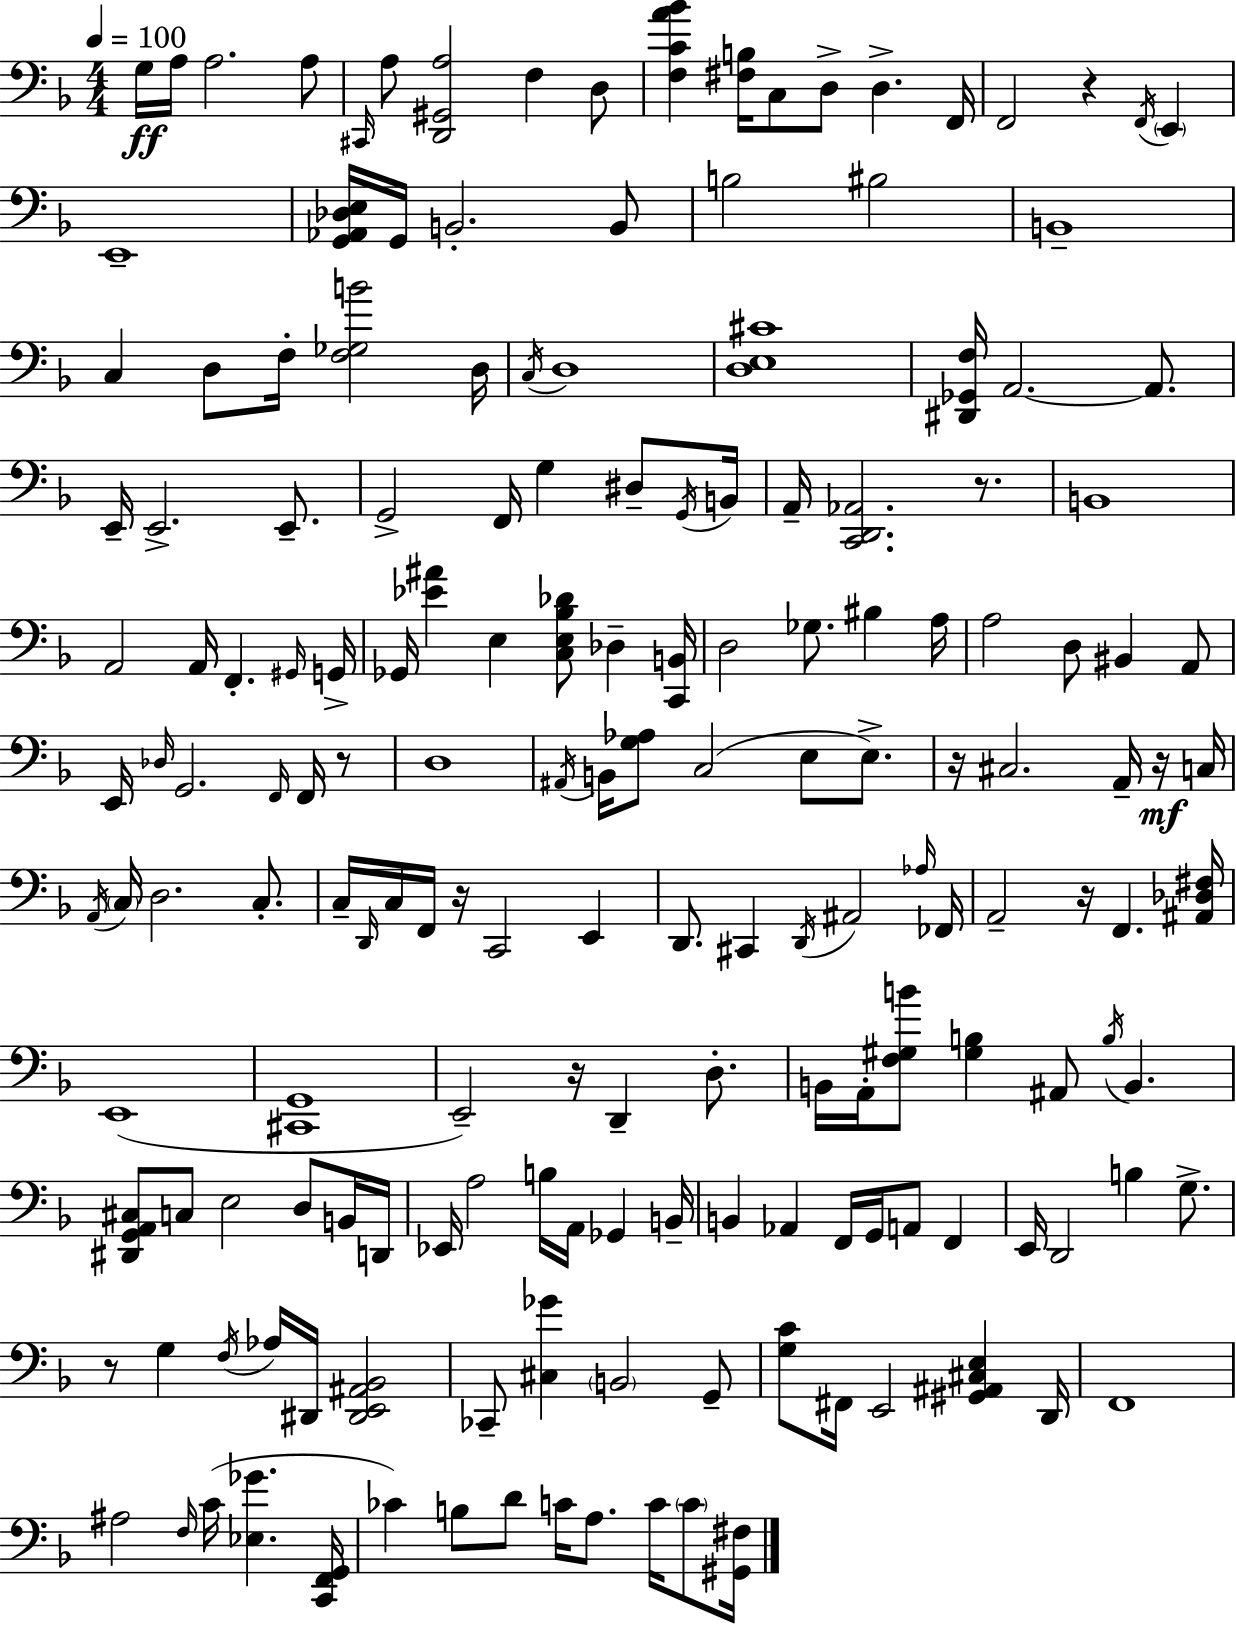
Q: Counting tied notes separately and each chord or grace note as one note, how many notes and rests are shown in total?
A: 173